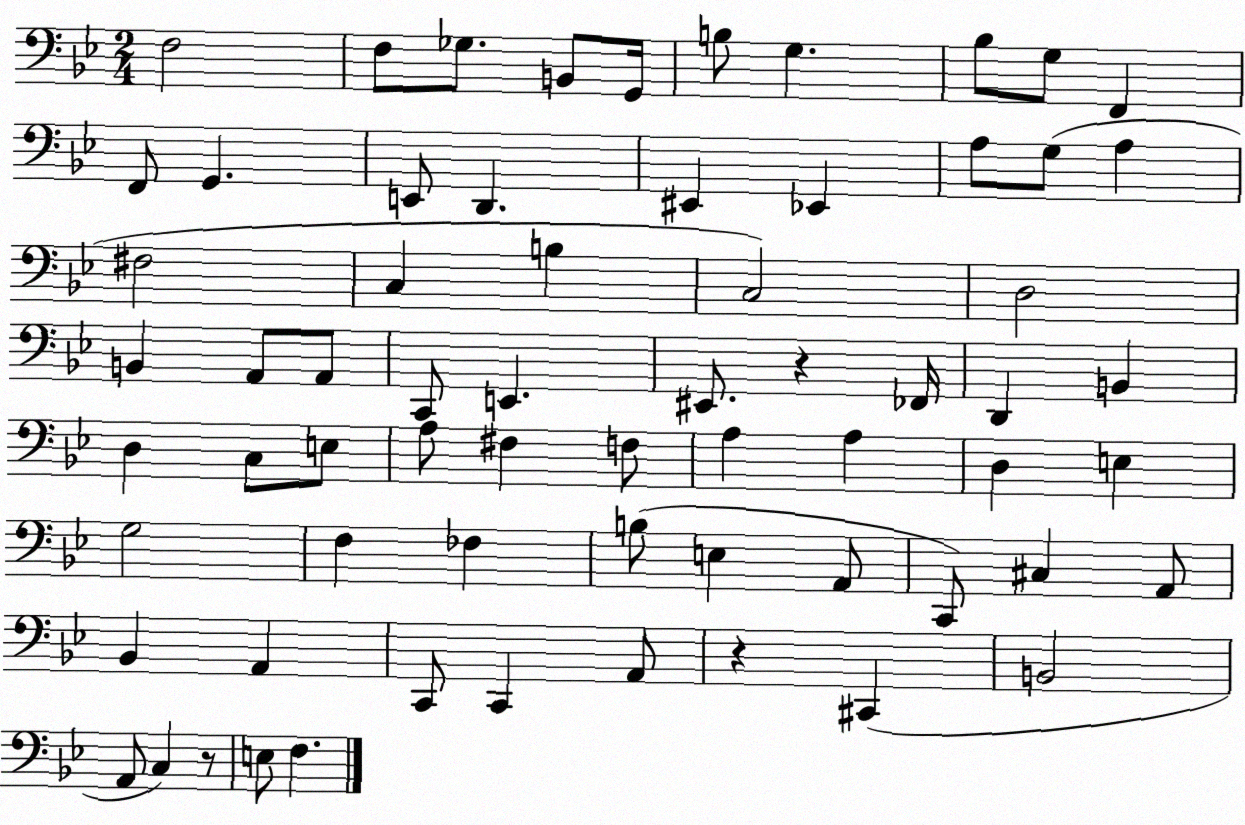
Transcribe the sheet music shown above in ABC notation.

X:1
T:
M:2/4
L:1/8
K:Bb clef=bass
F,4 | F, _G,3/2 =B,, =G,,/2 | =B, G,3 | B, G, F,,2 |
F,, G,,3 | =E,, D,,3 | ^E,,2 _E,,2 | A, (G, A,2 |
^F,4 | C,2 =B,2 | C,4) | D,4 |
=B,,2 A,, A,, | C,, =E,,3 | ^E,,3/2 z2 _F,,/2 | D,,2 =B,,2 |
D,2 C, =E, | A, ^F,2 =F, | A,2 A,2 | D,2 =E,2 |
G,4 | F,2 _F,2 | (=B, =E,2 A,, | C,,) ^C,2 A,, |
B,,2 A,,2 | C,, C,,2 A,, | z2 (^C,,2 | =B,,4 |
A,, C,2) z | =E, F,3 |]